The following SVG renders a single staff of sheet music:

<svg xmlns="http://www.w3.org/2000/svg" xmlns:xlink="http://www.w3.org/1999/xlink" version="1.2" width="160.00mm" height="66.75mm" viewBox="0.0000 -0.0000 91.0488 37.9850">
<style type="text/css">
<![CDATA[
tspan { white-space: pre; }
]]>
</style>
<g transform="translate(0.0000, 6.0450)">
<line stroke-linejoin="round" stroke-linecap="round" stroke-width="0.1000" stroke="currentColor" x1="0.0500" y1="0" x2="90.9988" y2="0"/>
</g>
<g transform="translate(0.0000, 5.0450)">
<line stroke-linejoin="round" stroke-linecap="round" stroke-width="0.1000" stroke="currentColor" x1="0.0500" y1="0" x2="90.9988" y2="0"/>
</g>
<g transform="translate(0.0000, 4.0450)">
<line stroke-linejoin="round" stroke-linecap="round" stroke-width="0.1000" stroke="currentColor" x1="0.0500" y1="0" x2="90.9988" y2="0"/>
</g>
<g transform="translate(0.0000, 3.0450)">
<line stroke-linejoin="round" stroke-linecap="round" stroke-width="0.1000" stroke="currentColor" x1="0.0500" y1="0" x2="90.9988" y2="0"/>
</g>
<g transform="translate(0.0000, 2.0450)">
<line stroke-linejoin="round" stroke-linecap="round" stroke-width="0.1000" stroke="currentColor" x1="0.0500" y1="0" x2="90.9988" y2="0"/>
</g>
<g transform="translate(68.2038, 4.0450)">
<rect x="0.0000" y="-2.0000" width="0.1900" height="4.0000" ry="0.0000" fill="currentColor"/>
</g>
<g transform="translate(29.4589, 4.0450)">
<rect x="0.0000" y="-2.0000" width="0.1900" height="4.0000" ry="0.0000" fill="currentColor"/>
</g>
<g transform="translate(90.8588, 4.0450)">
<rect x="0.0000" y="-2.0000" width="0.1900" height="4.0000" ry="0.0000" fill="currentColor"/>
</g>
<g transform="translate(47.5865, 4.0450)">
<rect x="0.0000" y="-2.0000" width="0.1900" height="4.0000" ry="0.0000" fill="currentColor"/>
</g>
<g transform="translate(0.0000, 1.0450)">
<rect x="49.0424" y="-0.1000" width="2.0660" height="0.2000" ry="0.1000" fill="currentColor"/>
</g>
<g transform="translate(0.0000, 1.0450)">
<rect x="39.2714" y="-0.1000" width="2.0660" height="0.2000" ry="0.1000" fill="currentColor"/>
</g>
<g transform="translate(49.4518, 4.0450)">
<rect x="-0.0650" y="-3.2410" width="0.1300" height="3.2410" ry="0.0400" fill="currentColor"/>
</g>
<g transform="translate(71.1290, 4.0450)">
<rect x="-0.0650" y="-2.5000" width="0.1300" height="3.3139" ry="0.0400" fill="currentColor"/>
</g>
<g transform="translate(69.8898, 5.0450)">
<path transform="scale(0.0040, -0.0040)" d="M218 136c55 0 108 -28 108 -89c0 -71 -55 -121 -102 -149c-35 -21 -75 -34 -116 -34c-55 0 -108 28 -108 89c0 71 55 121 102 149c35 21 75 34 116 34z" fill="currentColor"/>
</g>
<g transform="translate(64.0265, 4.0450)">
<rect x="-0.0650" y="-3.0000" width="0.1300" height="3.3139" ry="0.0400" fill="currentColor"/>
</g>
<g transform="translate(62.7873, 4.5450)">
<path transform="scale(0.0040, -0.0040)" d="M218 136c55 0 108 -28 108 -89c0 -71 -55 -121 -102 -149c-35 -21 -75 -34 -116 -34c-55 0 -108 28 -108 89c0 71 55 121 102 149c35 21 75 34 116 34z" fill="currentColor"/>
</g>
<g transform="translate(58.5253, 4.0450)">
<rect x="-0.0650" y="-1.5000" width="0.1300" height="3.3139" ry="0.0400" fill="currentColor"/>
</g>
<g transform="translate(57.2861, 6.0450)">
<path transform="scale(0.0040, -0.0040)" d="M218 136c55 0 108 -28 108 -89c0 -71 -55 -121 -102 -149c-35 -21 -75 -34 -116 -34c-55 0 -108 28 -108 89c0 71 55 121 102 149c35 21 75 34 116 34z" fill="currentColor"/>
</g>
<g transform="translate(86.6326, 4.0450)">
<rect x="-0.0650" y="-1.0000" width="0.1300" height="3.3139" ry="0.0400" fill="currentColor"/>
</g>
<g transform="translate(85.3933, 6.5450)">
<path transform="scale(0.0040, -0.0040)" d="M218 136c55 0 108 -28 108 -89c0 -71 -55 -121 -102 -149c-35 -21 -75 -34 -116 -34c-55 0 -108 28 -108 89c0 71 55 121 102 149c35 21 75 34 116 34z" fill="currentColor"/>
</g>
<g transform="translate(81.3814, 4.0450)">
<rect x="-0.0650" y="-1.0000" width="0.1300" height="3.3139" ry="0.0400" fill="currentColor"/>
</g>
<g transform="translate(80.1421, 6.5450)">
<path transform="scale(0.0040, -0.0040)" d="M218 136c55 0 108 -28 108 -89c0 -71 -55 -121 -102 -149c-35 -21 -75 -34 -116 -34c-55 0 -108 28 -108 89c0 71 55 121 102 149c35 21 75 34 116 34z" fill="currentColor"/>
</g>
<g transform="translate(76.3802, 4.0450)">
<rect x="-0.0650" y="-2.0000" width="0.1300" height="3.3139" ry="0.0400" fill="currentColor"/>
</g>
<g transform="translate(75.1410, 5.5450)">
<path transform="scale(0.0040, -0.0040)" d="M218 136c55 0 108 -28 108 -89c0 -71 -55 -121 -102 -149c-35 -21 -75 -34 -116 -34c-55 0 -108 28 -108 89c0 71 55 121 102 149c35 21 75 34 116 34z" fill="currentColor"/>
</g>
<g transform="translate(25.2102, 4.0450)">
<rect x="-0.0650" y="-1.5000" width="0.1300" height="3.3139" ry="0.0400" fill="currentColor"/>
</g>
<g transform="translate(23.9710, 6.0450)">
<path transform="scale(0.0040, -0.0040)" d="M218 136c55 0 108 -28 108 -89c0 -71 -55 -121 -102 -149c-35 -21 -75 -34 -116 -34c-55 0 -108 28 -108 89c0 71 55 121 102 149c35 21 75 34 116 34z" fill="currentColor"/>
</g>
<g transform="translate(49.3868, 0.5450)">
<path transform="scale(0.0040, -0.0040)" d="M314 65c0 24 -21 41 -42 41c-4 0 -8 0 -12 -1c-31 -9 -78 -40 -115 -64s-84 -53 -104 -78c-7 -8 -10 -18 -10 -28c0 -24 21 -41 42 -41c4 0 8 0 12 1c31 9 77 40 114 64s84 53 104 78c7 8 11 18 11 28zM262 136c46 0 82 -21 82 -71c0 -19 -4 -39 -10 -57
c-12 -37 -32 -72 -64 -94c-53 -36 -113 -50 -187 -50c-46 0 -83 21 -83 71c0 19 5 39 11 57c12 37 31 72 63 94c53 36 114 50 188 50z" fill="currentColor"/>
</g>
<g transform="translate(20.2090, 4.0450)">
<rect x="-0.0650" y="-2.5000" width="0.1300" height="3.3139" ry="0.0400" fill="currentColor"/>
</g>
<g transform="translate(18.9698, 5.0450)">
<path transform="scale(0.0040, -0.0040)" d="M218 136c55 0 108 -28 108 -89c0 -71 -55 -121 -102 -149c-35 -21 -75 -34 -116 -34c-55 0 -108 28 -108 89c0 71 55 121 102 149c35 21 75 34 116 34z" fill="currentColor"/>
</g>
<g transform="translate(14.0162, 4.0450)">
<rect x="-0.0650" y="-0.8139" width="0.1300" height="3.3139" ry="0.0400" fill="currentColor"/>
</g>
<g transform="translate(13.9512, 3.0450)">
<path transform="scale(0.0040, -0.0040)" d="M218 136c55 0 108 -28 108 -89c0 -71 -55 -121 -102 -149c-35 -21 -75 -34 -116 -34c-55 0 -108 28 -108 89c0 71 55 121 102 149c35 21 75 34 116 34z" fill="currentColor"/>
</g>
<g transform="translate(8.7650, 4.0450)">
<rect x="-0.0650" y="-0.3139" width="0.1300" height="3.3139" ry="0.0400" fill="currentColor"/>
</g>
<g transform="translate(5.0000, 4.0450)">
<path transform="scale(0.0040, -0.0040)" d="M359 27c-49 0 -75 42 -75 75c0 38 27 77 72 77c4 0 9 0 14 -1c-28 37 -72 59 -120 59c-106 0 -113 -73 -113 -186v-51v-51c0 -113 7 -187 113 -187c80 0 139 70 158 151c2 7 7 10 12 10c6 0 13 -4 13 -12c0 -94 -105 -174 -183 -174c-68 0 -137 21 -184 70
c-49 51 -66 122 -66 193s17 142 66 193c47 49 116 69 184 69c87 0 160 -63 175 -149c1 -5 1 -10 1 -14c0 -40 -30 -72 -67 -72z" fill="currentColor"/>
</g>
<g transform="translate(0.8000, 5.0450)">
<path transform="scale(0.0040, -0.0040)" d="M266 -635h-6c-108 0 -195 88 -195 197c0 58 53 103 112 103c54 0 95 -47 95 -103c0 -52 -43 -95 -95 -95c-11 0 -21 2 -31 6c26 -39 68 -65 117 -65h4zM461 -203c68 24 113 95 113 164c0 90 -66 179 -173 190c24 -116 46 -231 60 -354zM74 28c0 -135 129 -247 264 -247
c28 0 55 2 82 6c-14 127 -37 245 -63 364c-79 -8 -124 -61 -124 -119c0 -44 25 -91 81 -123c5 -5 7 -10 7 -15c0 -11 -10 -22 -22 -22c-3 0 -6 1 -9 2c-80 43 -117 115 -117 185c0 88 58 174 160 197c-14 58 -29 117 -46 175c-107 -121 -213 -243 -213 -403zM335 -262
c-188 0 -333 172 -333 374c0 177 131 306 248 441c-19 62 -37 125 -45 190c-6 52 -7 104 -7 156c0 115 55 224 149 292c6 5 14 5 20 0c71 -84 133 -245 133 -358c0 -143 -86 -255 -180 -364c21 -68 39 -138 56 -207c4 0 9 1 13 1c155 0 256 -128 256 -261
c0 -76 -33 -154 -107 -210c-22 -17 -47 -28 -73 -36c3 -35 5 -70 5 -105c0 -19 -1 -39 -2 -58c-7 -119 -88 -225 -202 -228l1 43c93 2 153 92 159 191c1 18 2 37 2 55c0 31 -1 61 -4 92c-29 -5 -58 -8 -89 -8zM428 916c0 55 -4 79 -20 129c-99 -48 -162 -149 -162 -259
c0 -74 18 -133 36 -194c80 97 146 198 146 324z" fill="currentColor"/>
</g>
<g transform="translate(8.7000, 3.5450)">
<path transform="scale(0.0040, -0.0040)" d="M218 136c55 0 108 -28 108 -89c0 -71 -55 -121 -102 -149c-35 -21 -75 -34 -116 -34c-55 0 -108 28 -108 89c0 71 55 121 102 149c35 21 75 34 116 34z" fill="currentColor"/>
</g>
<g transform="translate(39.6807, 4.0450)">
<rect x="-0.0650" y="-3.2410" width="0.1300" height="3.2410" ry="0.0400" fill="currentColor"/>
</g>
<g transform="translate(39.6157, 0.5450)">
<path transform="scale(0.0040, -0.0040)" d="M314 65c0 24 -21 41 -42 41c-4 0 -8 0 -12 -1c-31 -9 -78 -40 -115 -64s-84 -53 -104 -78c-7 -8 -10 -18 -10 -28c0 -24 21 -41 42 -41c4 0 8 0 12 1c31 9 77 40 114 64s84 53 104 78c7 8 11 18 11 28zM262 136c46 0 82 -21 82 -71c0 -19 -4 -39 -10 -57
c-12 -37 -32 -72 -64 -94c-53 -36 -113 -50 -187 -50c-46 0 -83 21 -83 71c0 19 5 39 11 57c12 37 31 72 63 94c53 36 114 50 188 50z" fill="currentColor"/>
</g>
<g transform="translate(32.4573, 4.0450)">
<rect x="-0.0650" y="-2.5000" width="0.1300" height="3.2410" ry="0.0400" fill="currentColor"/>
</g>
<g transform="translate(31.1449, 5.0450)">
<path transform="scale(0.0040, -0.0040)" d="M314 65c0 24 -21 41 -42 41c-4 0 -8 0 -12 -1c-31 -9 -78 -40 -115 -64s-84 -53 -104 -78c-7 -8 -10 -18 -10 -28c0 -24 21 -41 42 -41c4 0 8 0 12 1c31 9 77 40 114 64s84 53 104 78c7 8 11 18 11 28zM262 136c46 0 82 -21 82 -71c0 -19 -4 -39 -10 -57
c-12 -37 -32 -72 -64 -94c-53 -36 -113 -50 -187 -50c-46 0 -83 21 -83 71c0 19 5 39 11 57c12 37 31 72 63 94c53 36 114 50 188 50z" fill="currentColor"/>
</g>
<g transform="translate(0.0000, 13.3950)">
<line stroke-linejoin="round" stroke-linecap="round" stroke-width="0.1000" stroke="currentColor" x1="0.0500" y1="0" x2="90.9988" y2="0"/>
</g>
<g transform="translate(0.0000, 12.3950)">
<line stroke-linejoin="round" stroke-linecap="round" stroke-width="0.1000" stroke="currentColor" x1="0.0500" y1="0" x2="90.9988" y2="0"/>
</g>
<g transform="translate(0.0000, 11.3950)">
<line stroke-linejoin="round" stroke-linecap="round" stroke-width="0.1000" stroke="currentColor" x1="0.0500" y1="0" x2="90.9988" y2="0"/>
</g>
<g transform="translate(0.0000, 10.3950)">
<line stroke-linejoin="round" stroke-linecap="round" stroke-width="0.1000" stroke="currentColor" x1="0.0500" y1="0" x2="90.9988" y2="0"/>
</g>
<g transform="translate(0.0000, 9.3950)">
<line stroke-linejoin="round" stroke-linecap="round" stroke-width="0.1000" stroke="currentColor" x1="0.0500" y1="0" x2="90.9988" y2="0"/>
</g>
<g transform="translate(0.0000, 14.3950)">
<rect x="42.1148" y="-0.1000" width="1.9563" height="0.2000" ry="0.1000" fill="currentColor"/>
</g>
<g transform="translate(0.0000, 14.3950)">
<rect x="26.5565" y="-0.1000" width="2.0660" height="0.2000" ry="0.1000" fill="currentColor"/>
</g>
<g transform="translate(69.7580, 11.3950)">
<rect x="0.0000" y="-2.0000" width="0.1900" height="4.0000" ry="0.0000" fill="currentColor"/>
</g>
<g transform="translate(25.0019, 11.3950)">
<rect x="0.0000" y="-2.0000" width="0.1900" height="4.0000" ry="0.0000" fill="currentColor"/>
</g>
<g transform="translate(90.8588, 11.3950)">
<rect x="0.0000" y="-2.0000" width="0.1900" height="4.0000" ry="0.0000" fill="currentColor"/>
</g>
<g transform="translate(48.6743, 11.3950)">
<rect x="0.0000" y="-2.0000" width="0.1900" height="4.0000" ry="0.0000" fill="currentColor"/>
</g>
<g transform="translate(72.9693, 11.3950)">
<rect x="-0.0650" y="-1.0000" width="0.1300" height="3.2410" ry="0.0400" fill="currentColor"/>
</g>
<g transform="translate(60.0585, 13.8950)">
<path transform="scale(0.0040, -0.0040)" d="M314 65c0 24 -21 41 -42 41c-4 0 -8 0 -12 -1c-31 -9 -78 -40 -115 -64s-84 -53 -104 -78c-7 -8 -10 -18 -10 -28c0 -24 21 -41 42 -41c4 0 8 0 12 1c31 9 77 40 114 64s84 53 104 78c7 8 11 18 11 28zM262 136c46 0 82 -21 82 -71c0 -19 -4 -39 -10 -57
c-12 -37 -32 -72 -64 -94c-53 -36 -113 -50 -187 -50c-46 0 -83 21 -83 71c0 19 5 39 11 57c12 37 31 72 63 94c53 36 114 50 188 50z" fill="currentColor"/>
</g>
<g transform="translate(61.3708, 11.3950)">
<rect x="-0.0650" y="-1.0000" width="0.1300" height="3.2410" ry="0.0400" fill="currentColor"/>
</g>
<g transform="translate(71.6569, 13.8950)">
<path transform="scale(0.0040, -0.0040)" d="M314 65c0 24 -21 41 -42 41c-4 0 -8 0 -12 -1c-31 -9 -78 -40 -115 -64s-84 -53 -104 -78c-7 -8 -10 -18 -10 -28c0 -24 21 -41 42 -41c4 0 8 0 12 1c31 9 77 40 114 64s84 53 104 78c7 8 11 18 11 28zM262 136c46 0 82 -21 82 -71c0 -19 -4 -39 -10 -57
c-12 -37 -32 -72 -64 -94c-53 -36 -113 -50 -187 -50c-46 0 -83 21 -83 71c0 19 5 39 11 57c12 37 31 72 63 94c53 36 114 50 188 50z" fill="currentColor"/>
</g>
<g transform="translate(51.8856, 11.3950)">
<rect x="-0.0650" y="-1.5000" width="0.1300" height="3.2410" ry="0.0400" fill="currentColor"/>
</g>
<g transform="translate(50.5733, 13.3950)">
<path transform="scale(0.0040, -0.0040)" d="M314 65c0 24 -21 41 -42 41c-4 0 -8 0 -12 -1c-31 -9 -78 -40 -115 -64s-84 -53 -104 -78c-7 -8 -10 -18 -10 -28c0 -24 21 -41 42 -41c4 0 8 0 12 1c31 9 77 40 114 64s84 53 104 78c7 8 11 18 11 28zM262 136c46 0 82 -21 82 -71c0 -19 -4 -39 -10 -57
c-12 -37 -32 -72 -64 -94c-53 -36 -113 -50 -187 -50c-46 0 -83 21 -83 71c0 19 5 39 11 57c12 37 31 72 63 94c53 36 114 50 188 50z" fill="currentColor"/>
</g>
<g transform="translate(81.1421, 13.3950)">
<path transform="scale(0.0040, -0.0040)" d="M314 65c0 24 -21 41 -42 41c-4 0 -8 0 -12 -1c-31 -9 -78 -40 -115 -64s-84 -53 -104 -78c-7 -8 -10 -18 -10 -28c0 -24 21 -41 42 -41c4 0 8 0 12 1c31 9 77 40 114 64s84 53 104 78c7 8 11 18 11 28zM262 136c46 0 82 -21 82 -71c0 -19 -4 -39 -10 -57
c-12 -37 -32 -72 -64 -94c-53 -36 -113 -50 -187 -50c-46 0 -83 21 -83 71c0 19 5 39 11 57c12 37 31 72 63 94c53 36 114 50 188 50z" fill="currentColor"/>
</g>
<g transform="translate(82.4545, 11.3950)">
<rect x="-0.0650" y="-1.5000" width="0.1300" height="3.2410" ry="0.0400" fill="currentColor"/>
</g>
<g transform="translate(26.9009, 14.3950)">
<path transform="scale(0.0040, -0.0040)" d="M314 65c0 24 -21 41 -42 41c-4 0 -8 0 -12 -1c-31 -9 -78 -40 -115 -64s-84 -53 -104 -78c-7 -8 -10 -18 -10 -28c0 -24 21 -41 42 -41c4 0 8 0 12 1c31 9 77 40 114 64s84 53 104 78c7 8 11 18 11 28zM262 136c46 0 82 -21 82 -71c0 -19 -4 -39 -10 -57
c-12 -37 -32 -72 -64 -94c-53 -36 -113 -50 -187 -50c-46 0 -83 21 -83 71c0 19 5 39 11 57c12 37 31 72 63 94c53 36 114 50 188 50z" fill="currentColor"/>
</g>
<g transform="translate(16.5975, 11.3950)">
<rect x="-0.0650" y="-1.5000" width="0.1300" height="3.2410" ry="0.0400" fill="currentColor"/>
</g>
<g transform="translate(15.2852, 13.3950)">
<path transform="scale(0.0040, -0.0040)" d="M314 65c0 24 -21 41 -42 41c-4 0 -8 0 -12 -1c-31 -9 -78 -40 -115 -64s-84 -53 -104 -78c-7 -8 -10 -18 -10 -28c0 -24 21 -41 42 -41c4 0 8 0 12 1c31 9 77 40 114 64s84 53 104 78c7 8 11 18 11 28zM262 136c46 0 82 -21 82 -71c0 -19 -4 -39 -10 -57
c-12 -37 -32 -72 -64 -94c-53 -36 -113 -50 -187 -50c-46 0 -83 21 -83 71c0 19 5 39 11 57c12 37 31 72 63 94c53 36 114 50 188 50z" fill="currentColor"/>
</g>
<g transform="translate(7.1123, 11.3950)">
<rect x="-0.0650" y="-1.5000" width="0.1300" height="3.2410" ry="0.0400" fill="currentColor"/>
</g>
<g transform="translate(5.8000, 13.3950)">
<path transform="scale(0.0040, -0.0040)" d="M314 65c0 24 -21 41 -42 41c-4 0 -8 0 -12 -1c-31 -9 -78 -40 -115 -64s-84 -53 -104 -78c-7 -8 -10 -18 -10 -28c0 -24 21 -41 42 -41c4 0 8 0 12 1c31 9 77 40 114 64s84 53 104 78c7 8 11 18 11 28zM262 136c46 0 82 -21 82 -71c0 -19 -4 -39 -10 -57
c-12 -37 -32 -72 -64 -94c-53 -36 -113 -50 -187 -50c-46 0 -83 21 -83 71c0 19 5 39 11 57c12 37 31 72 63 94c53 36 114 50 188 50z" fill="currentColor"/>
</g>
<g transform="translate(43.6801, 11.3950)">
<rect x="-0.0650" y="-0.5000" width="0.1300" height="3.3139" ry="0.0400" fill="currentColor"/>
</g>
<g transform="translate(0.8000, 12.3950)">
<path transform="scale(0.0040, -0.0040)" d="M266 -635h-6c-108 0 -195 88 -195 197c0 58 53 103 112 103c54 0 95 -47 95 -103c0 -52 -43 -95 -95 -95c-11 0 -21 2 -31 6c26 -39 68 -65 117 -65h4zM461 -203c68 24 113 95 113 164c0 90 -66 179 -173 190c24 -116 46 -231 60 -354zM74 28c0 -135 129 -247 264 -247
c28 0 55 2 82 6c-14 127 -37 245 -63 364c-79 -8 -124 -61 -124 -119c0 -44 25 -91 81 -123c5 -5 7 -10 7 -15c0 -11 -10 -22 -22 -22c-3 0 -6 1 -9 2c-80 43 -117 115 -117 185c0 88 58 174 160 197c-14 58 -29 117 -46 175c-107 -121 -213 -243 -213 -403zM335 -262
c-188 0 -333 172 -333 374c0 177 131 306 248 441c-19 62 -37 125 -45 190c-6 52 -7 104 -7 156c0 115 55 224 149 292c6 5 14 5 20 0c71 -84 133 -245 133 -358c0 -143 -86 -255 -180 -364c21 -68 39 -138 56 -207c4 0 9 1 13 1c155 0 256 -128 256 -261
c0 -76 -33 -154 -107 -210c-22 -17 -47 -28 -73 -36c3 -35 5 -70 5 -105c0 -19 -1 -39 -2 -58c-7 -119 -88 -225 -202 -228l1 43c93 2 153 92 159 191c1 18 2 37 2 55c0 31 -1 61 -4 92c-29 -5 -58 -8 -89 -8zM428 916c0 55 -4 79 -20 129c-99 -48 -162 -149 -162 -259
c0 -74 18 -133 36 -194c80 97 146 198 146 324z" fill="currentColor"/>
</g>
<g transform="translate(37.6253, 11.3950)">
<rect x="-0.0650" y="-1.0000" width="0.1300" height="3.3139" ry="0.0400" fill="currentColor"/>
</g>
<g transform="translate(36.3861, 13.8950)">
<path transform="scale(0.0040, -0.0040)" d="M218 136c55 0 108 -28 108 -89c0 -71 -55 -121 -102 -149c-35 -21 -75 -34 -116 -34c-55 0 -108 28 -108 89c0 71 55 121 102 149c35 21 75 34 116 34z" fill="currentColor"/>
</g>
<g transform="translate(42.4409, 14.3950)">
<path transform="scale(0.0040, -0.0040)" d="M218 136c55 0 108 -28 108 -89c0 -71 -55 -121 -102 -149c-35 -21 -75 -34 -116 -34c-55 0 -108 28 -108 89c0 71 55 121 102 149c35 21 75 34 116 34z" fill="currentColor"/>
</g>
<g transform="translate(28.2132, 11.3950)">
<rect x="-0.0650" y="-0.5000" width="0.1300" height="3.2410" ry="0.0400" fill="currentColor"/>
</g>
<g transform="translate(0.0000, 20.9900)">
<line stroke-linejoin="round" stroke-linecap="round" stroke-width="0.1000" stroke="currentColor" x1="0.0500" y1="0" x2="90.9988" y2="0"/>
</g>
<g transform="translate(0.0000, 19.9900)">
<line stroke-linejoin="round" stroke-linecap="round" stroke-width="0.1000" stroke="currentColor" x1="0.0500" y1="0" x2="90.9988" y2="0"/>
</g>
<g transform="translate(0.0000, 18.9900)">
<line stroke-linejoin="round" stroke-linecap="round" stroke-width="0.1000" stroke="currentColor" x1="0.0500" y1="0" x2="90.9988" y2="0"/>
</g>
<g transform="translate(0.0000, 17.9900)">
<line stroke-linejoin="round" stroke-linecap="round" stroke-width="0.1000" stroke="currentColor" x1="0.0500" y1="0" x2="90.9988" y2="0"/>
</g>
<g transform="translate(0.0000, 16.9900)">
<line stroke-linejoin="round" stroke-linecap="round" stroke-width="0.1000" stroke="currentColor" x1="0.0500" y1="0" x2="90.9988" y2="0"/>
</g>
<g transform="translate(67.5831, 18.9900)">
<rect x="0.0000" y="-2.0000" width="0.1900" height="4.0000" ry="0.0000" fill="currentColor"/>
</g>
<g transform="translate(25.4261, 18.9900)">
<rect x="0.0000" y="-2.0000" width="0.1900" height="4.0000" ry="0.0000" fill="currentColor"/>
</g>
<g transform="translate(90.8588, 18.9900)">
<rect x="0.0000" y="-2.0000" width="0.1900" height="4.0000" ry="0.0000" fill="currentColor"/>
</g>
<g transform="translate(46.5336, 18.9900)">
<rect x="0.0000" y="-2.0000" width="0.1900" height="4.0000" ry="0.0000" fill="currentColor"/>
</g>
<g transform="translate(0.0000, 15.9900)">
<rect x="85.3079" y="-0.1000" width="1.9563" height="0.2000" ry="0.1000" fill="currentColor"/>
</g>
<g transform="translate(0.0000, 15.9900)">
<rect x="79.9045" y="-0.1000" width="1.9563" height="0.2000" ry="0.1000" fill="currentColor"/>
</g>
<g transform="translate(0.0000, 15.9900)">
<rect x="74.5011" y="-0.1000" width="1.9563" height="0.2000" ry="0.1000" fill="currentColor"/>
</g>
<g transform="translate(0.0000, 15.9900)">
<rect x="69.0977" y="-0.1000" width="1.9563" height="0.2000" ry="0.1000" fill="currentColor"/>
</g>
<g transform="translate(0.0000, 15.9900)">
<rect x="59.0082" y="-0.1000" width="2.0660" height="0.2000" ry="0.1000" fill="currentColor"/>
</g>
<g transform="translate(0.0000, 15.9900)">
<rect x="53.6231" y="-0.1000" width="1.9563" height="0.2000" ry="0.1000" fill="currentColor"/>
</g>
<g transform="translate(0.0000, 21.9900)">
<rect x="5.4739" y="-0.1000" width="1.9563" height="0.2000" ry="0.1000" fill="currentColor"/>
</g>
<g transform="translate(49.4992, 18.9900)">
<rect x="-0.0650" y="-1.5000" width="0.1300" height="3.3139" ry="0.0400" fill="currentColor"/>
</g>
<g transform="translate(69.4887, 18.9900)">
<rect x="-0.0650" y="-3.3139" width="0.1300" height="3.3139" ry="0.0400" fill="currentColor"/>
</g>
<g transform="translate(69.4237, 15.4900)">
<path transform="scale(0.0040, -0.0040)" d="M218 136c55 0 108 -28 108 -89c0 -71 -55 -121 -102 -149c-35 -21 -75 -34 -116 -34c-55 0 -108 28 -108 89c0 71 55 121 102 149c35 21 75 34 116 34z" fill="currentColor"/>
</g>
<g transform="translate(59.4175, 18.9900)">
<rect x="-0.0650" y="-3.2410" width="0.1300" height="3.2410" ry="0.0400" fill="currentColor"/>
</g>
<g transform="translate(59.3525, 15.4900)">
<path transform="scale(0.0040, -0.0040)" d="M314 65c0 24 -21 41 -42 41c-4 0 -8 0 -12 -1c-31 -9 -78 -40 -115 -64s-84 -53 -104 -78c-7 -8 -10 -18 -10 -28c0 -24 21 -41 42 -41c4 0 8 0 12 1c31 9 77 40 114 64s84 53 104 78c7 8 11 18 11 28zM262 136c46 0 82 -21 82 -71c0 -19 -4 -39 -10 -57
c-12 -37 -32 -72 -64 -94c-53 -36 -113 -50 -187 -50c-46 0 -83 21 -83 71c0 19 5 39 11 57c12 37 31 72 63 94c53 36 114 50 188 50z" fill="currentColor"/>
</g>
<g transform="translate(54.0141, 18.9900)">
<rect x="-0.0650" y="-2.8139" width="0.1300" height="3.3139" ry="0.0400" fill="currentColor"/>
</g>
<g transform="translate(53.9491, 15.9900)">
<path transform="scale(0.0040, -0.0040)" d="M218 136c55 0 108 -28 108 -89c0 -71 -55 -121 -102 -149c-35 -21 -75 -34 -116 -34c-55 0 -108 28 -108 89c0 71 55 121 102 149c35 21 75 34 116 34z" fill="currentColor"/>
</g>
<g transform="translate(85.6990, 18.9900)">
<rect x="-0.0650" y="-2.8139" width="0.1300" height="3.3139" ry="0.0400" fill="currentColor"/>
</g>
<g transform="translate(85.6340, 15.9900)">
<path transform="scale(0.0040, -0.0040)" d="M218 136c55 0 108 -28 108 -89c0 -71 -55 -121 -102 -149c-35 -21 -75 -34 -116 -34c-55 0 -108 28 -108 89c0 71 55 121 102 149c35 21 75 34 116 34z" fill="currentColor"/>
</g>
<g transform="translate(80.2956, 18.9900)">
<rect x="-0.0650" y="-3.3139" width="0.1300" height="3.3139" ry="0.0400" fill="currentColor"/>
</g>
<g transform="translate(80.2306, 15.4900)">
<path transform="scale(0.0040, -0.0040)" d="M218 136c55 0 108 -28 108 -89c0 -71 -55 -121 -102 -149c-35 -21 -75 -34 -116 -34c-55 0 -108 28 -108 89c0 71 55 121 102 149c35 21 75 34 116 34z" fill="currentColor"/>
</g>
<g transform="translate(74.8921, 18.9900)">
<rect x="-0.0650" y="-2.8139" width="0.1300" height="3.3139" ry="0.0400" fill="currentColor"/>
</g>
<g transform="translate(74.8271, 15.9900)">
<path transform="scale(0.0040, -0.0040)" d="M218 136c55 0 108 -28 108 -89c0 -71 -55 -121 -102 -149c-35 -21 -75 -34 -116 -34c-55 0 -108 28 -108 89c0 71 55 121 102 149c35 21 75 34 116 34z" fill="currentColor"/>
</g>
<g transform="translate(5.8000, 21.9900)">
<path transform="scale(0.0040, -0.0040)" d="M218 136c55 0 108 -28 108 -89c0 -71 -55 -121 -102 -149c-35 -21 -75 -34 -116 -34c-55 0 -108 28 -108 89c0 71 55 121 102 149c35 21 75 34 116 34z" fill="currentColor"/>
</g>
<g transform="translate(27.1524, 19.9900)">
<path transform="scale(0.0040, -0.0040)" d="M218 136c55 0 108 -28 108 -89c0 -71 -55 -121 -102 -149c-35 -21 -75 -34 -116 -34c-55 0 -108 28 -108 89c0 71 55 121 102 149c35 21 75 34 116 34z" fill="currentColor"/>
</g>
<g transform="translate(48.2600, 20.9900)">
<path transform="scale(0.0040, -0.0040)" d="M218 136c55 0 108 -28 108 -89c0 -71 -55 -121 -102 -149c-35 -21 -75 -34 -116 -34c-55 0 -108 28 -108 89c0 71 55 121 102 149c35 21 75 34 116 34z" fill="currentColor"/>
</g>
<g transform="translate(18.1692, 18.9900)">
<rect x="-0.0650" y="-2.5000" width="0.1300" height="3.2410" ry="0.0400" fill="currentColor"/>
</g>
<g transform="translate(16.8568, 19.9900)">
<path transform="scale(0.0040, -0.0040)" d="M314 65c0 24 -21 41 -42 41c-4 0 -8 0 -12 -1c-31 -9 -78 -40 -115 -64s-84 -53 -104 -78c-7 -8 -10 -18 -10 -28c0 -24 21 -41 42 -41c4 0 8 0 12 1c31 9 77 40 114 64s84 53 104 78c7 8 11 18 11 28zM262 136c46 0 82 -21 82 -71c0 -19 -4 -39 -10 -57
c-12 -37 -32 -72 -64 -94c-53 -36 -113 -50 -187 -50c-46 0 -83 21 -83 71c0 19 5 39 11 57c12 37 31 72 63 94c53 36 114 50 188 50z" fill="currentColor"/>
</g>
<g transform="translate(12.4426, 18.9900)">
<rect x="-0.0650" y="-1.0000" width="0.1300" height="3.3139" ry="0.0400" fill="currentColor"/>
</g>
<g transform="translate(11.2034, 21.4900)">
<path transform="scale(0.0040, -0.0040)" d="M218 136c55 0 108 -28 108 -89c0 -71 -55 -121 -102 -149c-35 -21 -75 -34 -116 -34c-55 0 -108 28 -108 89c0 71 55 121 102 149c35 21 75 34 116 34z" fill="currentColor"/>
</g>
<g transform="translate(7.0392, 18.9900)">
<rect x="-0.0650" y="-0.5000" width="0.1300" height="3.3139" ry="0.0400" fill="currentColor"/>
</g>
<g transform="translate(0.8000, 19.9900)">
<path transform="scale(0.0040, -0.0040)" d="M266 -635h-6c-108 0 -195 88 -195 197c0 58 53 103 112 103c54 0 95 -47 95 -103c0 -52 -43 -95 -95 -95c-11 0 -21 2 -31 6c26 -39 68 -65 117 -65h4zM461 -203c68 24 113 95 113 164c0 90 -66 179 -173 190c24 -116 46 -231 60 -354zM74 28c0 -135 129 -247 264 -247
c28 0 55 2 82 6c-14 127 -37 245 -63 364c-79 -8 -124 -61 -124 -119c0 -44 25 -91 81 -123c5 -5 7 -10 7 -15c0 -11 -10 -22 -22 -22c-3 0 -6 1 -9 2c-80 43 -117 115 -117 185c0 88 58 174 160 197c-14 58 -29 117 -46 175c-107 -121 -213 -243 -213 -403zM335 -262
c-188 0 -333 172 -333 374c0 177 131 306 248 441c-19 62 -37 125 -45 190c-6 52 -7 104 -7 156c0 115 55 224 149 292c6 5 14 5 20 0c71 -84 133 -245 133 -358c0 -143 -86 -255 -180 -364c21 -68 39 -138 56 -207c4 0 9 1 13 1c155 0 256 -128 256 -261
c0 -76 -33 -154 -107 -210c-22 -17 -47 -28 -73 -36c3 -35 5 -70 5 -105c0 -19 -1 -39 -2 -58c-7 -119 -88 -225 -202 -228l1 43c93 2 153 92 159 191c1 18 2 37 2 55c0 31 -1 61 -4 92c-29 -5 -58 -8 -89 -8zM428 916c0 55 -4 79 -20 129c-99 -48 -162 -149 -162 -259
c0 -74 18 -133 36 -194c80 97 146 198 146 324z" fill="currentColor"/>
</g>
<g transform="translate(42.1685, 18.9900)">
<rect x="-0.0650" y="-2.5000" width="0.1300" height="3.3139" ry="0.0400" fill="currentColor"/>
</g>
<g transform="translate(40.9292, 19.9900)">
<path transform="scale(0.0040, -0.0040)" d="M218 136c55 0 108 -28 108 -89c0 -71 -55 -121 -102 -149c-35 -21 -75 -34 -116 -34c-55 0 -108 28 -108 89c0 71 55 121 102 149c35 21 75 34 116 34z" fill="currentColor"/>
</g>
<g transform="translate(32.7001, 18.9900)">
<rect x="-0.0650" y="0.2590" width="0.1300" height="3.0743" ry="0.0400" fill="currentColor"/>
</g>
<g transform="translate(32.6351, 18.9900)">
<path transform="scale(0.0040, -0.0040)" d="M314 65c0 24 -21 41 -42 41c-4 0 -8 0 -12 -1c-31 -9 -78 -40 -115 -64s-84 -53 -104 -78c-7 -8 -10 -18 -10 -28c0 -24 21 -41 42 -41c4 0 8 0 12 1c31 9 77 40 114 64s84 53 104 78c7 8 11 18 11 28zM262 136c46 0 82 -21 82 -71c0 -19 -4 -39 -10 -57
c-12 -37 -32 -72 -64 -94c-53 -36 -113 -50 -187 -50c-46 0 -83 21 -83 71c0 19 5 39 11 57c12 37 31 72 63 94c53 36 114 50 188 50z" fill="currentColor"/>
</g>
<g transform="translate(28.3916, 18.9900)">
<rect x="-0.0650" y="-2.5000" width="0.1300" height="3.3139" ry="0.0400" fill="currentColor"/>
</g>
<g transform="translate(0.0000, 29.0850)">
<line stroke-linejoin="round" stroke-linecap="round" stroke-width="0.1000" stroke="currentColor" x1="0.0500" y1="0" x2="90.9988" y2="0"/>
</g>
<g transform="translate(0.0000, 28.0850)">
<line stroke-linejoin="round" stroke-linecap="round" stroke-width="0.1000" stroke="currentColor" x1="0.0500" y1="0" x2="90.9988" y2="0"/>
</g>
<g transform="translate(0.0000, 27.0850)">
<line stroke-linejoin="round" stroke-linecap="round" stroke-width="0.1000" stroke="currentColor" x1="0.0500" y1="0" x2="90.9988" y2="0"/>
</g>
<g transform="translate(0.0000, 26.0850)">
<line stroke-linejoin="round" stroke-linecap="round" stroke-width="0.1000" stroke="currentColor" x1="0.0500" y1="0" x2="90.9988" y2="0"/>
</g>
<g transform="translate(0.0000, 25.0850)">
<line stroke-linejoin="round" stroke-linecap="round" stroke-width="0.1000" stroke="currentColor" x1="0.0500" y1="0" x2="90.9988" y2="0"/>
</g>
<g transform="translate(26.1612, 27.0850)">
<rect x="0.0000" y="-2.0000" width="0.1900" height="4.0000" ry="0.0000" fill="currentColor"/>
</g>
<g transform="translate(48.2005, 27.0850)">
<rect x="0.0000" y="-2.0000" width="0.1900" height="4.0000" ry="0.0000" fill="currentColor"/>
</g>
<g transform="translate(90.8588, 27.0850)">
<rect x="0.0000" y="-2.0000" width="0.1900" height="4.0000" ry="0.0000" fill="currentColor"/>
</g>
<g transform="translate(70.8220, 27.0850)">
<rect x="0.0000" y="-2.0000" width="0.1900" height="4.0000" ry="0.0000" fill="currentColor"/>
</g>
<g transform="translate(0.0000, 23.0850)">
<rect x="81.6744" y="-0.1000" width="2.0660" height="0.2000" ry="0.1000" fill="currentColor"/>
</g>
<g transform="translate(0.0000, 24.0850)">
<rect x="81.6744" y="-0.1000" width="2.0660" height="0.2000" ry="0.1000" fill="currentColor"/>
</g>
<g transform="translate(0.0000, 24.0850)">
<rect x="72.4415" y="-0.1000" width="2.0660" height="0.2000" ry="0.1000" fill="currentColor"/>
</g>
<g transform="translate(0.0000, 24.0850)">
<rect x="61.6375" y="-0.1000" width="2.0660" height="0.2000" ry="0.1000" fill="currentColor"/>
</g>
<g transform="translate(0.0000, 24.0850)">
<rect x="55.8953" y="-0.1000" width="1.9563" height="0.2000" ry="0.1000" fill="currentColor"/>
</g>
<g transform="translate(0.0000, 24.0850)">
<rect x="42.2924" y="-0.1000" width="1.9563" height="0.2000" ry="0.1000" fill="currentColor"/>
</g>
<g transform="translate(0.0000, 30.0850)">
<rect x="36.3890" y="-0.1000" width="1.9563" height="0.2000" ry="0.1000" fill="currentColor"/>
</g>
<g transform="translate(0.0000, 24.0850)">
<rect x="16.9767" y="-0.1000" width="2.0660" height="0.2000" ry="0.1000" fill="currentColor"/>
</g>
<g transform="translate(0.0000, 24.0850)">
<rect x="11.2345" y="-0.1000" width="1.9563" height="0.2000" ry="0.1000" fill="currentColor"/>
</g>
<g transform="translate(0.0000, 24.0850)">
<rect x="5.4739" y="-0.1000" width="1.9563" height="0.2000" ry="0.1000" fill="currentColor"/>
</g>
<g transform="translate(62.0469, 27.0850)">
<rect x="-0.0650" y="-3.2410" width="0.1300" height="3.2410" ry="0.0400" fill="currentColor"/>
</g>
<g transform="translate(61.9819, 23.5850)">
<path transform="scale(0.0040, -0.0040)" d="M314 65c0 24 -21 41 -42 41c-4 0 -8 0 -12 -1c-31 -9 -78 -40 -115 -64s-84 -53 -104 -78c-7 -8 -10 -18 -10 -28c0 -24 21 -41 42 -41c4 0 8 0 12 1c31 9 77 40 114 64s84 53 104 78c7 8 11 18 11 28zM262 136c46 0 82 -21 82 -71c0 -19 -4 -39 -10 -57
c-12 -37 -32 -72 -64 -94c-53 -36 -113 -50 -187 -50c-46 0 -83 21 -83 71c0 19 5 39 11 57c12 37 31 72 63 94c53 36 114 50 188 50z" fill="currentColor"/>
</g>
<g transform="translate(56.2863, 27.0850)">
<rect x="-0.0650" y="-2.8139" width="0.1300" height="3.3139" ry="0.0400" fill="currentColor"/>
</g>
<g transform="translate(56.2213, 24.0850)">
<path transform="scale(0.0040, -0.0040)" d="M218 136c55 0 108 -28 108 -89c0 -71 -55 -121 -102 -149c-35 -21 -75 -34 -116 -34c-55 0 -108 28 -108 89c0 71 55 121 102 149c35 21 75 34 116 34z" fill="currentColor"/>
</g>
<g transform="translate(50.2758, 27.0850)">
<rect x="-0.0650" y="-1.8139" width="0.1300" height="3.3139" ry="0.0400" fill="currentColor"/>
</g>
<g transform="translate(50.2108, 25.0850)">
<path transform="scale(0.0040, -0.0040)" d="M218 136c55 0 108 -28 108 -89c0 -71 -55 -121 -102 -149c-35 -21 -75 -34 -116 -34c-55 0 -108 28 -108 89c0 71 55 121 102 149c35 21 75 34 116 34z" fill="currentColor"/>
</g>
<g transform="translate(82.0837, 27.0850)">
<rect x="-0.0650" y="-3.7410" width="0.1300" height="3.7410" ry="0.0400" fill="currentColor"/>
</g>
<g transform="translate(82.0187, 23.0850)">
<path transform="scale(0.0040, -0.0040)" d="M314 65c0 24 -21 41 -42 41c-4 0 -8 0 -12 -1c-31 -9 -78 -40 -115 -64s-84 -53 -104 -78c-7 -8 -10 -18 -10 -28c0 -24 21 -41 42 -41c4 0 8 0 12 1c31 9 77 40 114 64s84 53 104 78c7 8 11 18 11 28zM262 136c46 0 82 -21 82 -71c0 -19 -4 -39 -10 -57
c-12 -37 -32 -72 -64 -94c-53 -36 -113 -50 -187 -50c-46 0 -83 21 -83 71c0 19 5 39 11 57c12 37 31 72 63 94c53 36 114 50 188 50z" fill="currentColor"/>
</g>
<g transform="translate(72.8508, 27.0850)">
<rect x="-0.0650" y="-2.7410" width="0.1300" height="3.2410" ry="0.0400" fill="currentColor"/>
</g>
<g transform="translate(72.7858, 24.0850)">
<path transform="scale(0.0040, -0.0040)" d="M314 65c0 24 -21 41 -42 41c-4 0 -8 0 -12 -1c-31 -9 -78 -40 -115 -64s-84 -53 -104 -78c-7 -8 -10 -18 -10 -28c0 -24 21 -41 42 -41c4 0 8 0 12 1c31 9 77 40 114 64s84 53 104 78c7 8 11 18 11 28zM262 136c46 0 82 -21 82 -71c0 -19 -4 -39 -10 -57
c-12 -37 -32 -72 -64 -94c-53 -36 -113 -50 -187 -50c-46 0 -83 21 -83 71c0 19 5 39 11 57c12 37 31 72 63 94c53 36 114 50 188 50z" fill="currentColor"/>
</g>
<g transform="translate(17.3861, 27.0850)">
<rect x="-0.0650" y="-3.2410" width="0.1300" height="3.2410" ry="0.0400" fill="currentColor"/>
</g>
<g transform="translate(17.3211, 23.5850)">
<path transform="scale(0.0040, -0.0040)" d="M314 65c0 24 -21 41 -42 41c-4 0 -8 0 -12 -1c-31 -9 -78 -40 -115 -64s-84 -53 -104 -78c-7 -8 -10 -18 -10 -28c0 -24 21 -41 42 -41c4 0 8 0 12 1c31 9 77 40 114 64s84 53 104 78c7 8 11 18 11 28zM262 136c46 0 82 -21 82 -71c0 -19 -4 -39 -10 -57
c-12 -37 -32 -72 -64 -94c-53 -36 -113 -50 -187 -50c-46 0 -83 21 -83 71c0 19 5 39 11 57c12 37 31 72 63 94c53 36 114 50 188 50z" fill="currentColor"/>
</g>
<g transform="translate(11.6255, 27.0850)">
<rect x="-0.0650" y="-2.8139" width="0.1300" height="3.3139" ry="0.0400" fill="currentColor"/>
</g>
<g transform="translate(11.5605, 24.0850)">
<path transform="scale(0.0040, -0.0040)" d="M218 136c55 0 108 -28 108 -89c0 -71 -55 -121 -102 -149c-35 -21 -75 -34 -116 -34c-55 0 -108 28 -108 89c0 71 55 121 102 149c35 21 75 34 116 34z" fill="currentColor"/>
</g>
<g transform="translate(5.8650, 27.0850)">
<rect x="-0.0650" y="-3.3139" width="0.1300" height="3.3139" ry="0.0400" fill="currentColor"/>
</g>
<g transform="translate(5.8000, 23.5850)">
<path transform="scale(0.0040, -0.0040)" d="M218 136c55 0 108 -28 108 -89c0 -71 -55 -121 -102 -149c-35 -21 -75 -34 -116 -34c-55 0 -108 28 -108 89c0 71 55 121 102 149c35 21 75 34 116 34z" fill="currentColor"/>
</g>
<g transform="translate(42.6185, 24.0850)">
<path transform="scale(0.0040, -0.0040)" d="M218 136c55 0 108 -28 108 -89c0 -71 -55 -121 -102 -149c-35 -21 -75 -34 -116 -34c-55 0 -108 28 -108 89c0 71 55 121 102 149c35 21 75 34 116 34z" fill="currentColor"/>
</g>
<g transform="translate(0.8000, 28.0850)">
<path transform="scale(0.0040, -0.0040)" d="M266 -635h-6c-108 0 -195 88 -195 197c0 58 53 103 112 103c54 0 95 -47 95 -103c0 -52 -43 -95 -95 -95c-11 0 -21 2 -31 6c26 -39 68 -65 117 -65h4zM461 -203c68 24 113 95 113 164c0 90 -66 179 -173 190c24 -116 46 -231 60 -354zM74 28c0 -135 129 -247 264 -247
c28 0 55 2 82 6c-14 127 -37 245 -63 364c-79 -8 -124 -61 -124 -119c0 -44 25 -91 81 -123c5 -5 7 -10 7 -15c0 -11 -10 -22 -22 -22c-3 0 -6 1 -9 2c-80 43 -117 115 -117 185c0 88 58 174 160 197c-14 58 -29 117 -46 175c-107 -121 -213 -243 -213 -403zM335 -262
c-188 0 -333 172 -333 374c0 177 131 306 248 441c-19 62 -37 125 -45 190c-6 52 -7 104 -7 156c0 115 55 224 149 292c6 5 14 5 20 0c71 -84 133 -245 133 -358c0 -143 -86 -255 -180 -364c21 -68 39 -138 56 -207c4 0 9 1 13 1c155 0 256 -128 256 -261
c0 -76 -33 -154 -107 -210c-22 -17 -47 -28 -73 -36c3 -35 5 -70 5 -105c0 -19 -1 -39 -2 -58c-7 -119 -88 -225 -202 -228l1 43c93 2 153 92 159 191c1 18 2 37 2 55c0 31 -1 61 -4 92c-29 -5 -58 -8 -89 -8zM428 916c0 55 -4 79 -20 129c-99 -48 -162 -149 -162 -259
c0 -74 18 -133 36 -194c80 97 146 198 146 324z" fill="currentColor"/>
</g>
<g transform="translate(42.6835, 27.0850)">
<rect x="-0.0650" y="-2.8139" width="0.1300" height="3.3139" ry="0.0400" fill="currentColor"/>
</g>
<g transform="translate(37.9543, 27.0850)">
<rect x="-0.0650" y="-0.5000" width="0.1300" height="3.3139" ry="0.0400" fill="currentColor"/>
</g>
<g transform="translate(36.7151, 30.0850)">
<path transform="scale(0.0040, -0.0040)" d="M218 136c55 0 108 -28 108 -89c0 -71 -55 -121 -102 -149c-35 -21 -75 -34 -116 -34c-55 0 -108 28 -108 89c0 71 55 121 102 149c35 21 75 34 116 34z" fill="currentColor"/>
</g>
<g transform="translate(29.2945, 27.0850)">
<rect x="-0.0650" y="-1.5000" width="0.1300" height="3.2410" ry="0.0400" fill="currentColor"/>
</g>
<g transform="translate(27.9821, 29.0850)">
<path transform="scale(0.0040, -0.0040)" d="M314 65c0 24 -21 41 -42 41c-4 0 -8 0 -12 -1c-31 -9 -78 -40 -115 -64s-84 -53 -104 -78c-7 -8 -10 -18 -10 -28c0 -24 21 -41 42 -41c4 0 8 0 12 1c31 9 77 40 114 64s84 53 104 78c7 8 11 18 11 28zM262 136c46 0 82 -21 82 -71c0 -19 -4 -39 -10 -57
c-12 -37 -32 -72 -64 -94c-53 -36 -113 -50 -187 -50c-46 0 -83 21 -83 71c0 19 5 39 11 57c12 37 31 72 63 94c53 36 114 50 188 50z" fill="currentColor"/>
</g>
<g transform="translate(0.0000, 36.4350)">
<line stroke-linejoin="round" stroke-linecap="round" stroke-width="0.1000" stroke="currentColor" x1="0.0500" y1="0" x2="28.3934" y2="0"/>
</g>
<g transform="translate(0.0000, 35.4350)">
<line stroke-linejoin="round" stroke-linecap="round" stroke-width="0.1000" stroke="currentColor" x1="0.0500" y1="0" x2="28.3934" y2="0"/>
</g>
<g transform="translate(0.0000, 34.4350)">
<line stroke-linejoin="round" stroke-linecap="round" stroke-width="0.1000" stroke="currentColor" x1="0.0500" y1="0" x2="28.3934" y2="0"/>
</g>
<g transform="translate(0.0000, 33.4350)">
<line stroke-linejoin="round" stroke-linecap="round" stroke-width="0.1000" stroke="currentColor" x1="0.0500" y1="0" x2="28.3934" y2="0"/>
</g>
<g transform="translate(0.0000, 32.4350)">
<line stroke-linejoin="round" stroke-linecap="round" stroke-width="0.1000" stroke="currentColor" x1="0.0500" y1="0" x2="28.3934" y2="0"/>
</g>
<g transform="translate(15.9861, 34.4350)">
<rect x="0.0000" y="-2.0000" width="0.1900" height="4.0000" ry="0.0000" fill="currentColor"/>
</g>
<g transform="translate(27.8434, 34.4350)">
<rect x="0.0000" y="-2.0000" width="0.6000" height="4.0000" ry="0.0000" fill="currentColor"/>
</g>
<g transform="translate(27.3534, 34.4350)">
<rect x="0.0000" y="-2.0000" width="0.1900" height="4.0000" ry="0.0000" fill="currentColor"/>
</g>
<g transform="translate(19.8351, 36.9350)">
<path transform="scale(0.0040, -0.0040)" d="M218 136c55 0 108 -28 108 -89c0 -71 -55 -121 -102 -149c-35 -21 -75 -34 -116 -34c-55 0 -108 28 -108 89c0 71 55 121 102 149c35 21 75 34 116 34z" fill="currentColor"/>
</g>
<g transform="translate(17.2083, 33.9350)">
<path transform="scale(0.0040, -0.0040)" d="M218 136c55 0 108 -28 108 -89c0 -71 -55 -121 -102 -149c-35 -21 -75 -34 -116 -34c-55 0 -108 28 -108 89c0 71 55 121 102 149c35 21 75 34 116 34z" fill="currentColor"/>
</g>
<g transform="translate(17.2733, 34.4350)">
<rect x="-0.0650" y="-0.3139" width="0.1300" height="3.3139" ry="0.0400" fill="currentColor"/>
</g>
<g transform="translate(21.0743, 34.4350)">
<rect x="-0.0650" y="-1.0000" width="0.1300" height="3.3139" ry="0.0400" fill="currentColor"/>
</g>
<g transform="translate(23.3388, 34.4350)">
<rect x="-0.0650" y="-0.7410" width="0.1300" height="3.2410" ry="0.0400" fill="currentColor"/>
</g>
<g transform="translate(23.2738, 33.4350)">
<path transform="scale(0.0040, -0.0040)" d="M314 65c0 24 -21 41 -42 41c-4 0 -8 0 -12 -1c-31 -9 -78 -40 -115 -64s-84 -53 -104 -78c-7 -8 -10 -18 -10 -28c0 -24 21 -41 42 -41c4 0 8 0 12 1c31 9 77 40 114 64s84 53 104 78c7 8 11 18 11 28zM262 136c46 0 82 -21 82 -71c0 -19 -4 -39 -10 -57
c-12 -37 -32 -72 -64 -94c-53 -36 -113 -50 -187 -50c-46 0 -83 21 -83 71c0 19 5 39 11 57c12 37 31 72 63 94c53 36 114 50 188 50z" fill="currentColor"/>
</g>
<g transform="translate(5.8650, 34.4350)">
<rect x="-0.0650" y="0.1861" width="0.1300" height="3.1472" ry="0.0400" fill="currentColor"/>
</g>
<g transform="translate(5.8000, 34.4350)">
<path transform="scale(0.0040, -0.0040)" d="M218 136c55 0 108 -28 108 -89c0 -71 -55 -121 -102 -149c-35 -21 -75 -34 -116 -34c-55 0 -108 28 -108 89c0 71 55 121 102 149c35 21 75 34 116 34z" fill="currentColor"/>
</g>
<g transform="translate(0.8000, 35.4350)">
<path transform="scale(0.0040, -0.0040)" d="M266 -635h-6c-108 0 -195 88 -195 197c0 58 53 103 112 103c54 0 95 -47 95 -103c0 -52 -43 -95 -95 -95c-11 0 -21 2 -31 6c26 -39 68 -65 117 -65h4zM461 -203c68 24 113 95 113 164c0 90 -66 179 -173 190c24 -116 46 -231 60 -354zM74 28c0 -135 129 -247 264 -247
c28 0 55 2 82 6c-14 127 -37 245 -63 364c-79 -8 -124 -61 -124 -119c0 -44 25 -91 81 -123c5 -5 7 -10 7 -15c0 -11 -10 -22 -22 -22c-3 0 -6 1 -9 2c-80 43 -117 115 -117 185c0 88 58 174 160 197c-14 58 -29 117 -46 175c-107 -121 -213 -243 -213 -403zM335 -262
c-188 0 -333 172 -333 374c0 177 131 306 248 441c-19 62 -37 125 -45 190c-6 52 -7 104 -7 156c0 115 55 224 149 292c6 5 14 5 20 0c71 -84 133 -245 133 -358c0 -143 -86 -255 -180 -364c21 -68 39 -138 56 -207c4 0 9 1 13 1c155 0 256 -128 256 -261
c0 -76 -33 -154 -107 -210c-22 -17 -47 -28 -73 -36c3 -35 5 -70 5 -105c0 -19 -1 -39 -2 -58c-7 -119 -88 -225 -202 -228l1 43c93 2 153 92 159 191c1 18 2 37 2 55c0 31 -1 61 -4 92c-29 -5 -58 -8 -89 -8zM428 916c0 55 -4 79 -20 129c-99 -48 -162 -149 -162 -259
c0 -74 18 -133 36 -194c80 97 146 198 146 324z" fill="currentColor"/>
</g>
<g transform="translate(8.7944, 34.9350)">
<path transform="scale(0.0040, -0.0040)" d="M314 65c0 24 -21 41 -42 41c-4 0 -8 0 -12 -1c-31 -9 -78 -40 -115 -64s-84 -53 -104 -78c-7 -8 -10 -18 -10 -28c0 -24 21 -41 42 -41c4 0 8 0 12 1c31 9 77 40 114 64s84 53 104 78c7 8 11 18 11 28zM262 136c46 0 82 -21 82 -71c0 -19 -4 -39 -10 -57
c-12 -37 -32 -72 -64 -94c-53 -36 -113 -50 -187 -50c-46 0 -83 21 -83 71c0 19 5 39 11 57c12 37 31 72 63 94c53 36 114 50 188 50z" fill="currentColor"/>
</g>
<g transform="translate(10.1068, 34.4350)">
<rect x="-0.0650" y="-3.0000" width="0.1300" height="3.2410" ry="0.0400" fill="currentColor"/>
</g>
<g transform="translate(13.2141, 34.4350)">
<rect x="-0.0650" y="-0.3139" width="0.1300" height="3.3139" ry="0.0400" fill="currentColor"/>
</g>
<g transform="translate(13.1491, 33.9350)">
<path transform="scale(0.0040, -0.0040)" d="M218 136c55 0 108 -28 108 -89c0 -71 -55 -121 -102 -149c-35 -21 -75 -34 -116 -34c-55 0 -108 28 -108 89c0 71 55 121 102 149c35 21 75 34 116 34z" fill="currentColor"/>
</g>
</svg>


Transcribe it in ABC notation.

X:1
T:
M:C
L:1/8
K:C
c2 d2 G2 E2 | G4 b4 | b4 E2 A2 | G2 F2 D2 D2 |
E4 E4 | C4 D2 C2 | E4 D4 | D4 E4 |
C2 D2 G4 | G2 B4 G2 | E2 a2 b4 | b2 a2 b2 a2 |
b2 a2 b4 | E4 C2 a2 | f2 a2 b4 | a4 c'4 |
B2 A4 c2 | c2 D2 d4 |]